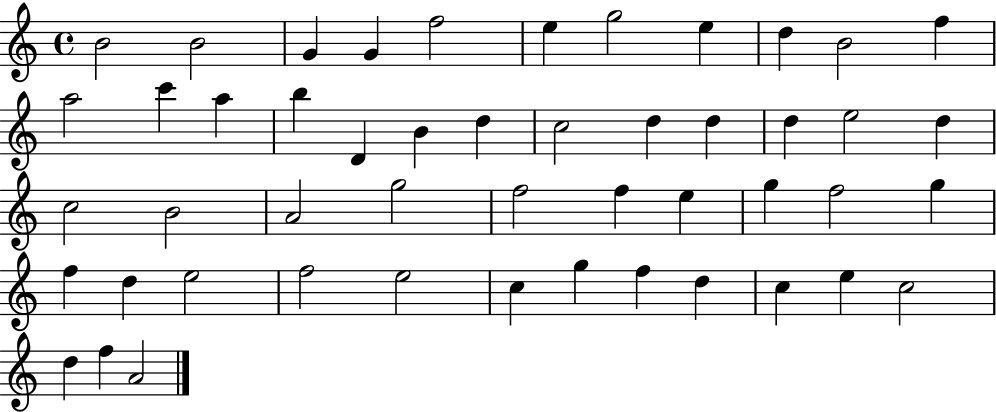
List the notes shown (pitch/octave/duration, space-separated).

B4/h B4/h G4/q G4/q F5/h E5/q G5/h E5/q D5/q B4/h F5/q A5/h C6/q A5/q B5/q D4/q B4/q D5/q C5/h D5/q D5/q D5/q E5/h D5/q C5/h B4/h A4/h G5/h F5/h F5/q E5/q G5/q F5/h G5/q F5/q D5/q E5/h F5/h E5/h C5/q G5/q F5/q D5/q C5/q E5/q C5/h D5/q F5/q A4/h